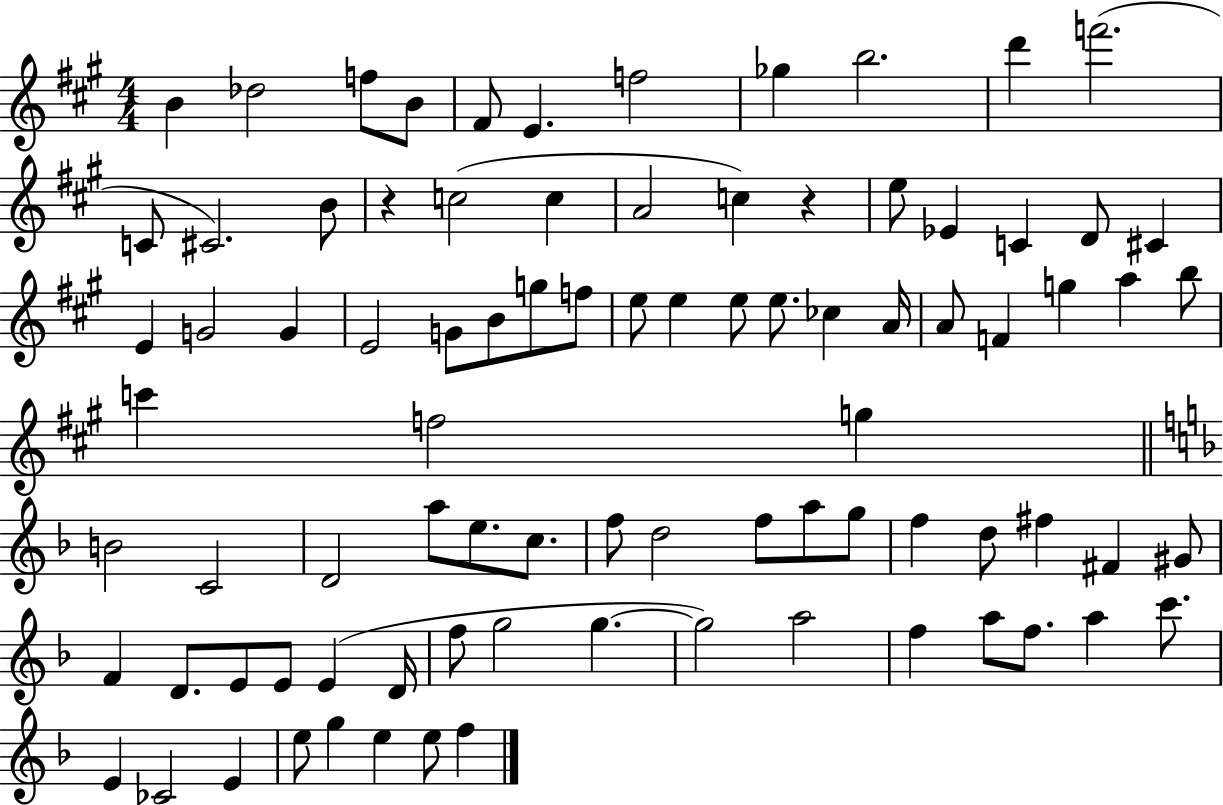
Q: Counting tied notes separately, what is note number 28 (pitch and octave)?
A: G4